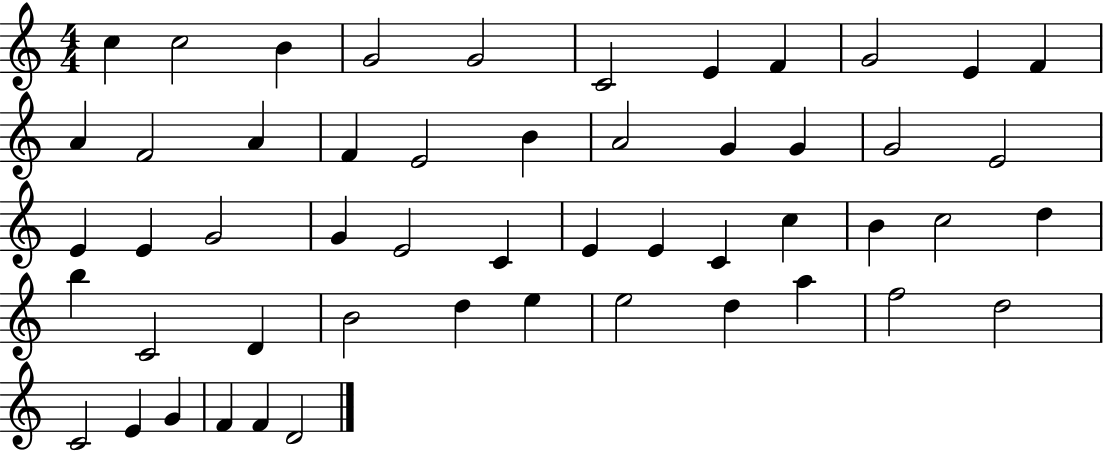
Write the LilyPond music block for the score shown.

{
  \clef treble
  \numericTimeSignature
  \time 4/4
  \key c \major
  c''4 c''2 b'4 | g'2 g'2 | c'2 e'4 f'4 | g'2 e'4 f'4 | \break a'4 f'2 a'4 | f'4 e'2 b'4 | a'2 g'4 g'4 | g'2 e'2 | \break e'4 e'4 g'2 | g'4 e'2 c'4 | e'4 e'4 c'4 c''4 | b'4 c''2 d''4 | \break b''4 c'2 d'4 | b'2 d''4 e''4 | e''2 d''4 a''4 | f''2 d''2 | \break c'2 e'4 g'4 | f'4 f'4 d'2 | \bar "|."
}